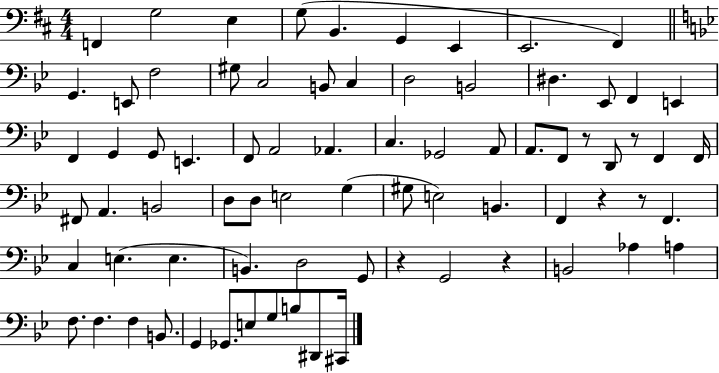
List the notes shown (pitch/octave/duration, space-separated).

F2/q G3/h E3/q G3/e B2/q. G2/q E2/q E2/h. F#2/q G2/q. E2/e F3/h G#3/e C3/h B2/e C3/q D3/h B2/h D#3/q. Eb2/e F2/q E2/q F2/q G2/q G2/e E2/q. F2/e A2/h Ab2/q. C3/q. Gb2/h A2/e A2/e. F2/e R/e D2/e R/e F2/q F2/s F#2/e A2/q. B2/h D3/e D3/e E3/h G3/q G#3/e E3/h B2/q. F2/q R/q R/e F2/q. C3/q E3/q. E3/q. B2/q. D3/h G2/e R/q G2/h R/q B2/h Ab3/q A3/q F3/e. F3/q. F3/q B2/e. G2/q Gb2/e. E3/e G3/e B3/e D#2/e C#2/s